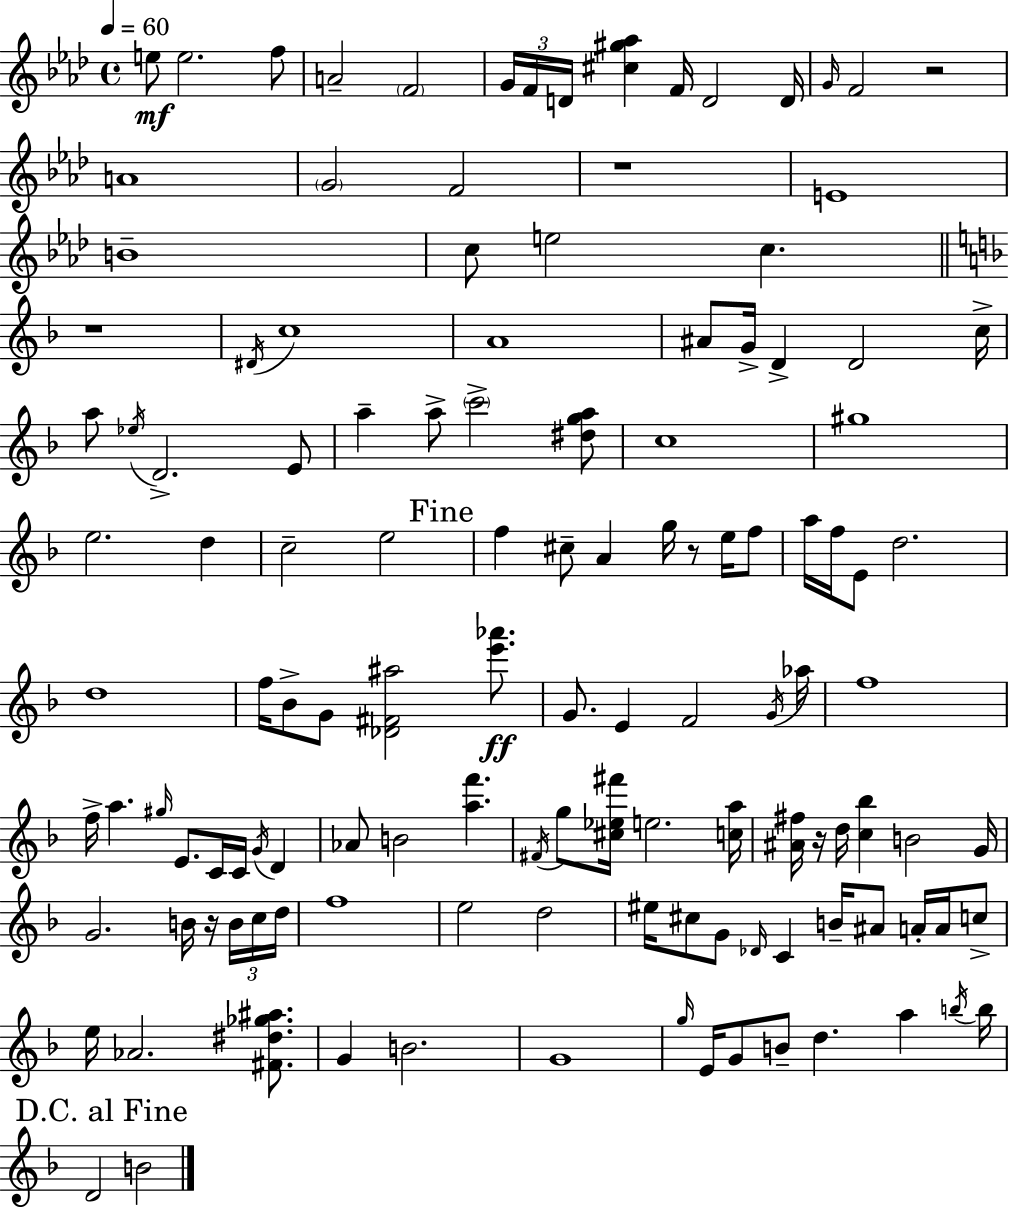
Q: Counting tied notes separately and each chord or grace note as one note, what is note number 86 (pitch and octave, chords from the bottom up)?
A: B4